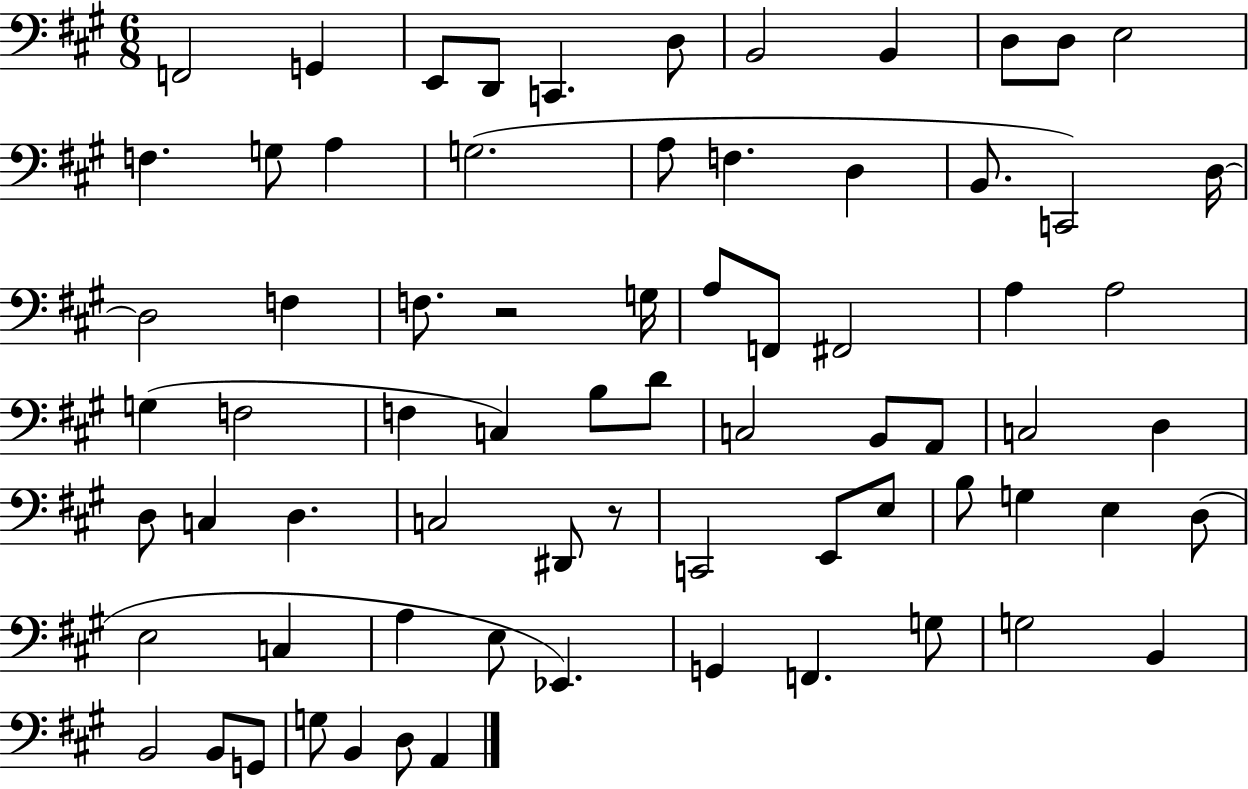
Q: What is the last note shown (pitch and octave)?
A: A2